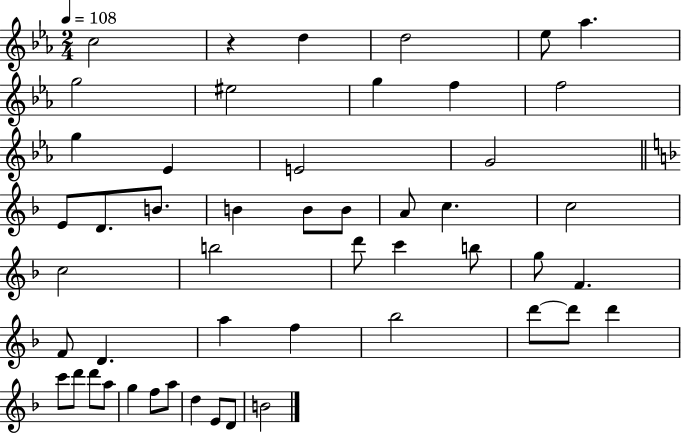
C5/h R/q D5/q D5/h Eb5/e Ab5/q. G5/h E#5/h G5/q F5/q F5/h G5/q Eb4/q E4/h G4/h E4/e D4/e. B4/e. B4/q B4/e B4/e A4/e C5/q. C5/h C5/h B5/h D6/e C6/q B5/e G5/e F4/q. F4/e D4/q. A5/q F5/q Bb5/h D6/e D6/e D6/q C6/e D6/e D6/e A5/e G5/q F5/e A5/e D5/q E4/e D4/e B4/h